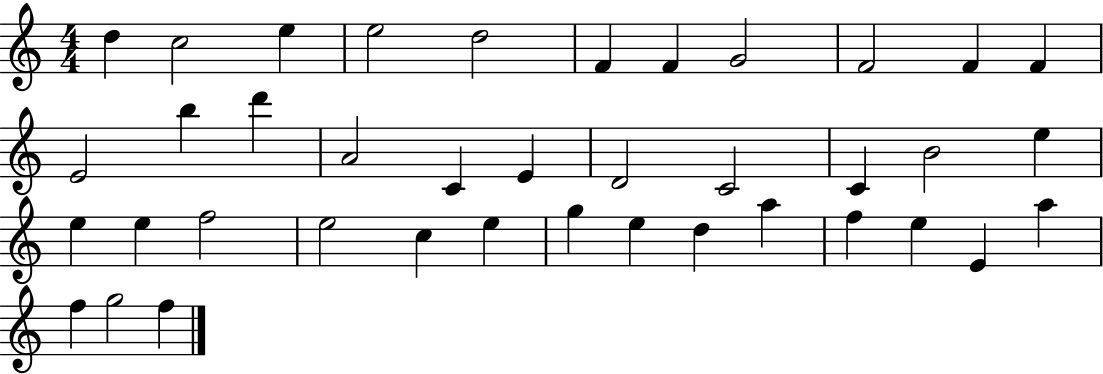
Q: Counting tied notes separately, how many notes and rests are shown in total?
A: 39